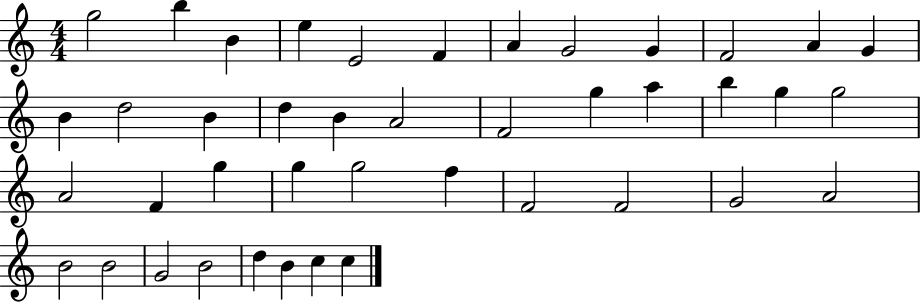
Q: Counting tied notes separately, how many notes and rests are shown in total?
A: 42